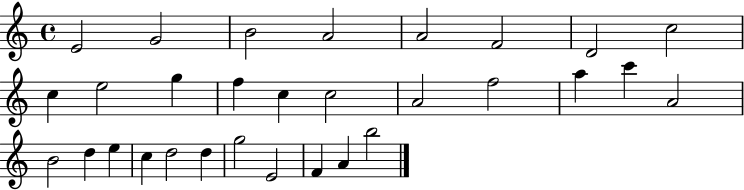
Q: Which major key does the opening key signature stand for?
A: C major